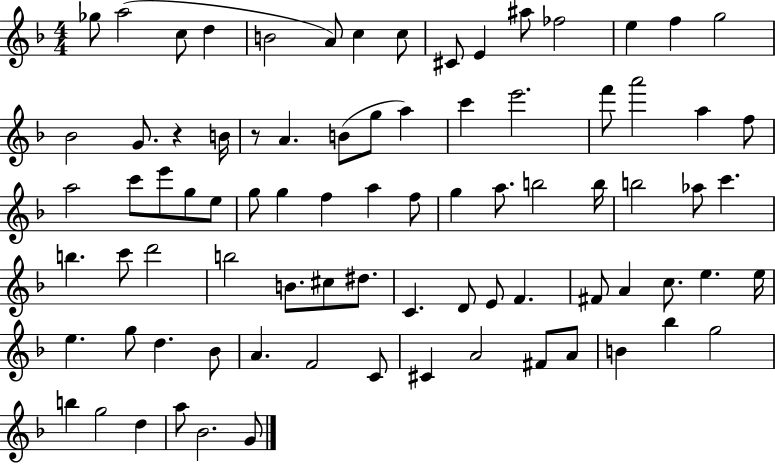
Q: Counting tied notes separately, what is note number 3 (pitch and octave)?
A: C5